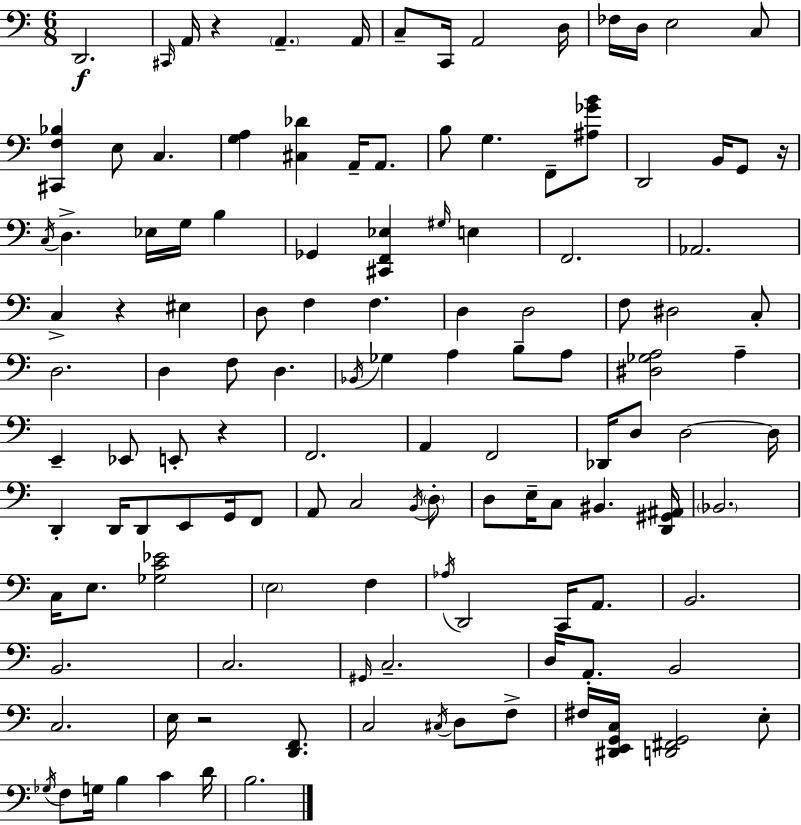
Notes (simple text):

D2/h. {C#2/s} A2/s R/q A2/q. A2/s C3/e C2/s A2/h D3/s Fb3/s D3/s E3/h C3/e [C#2,F3,Bb3]/q E3/e C3/q. [G3,A3]/q [C#3,Db4]/q A2/s A2/e. B3/e G3/q. F2/e [A#3,Gb4,B4]/e D2/h B2/s G2/e R/s {C3/s} D3/q. Eb3/s G3/s B3/q Gb2/q [C#2,F2,Eb3]/q {G#3/s} E3/q F2/h. Ab2/h. C3/q R/q E#3/q D3/e F3/q F3/q. D3/q D3/h F3/e D#3/h C3/e D3/h. D3/q F3/e D3/q. {Bb2/s} Gb3/q A3/q B3/e A3/e [D#3,Gb3,A3]/h A3/q E2/q Eb2/e E2/e R/q F2/h. A2/q F2/h Db2/s D3/e D3/h D3/s D2/q D2/s D2/e E2/e G2/s F2/e A2/e C3/h {B2/s} D3/e D3/e E3/s C3/e B#2/q. [D2,G#2,A#2]/s Bb2/h. C3/s E3/e. [Gb3,C4,Eb4]/h E3/h F3/q {Ab3/s} D2/h C2/s A2/e. B2/h. B2/h. C3/h. {G#2/s} C3/h. D3/s A2/e. B2/h C3/h. E3/s R/h [D2,F2]/e. C3/h {C#3/s} D3/e F3/e F#3/s [D#2,E2,G2,C3]/s [D2,F#2,G2]/h E3/e {Gb3/s} F3/e G3/s B3/q C4/q D4/s B3/h.